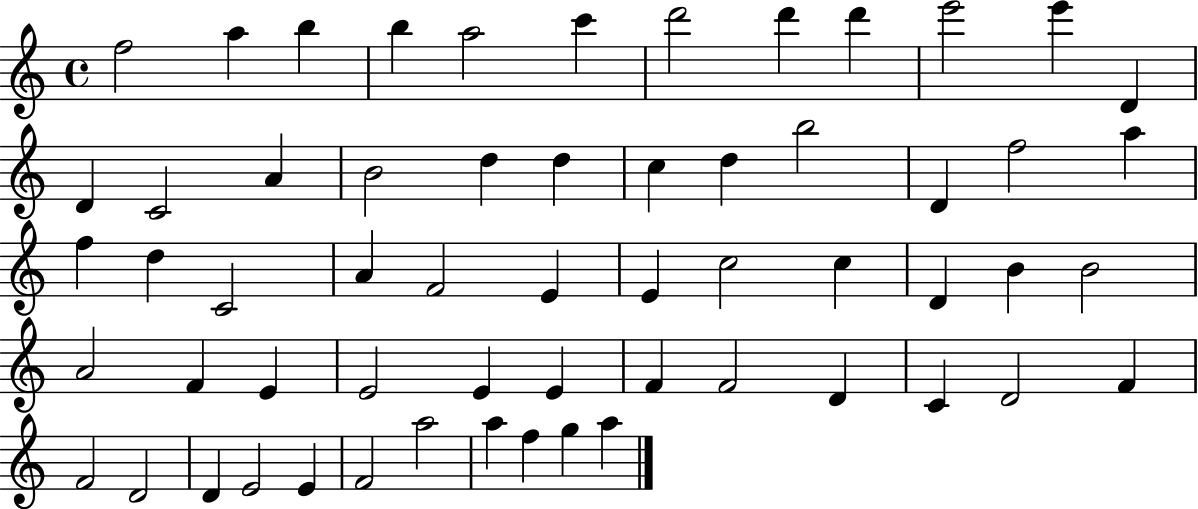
F5/h A5/q B5/q B5/q A5/h C6/q D6/h D6/q D6/q E6/h E6/q D4/q D4/q C4/h A4/q B4/h D5/q D5/q C5/q D5/q B5/h D4/q F5/h A5/q F5/q D5/q C4/h A4/q F4/h E4/q E4/q C5/h C5/q D4/q B4/q B4/h A4/h F4/q E4/q E4/h E4/q E4/q F4/q F4/h D4/q C4/q D4/h F4/q F4/h D4/h D4/q E4/h E4/q F4/h A5/h A5/q F5/q G5/q A5/q